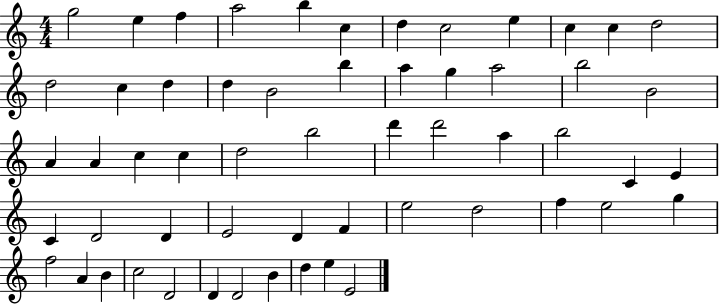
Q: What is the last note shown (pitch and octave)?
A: E4